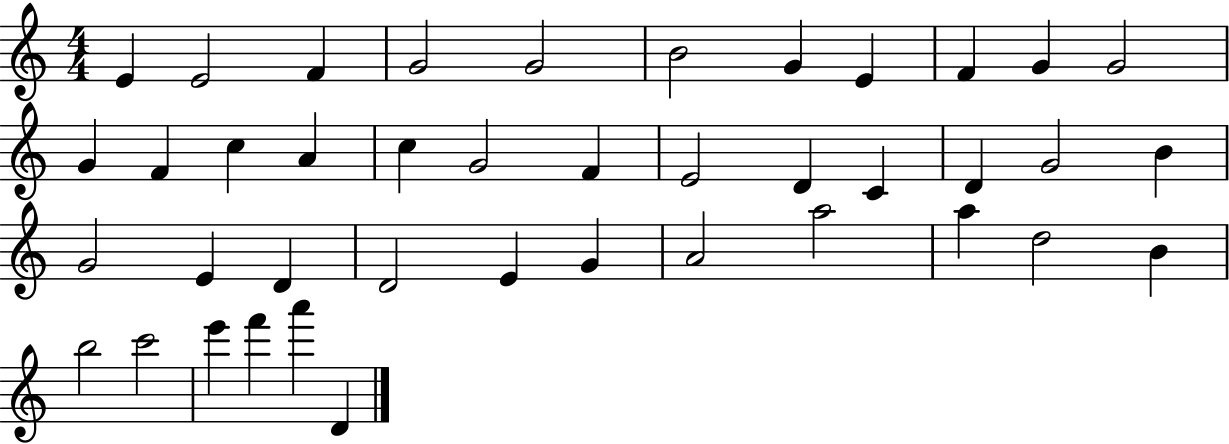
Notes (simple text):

E4/q E4/h F4/q G4/h G4/h B4/h G4/q E4/q F4/q G4/q G4/h G4/q F4/q C5/q A4/q C5/q G4/h F4/q E4/h D4/q C4/q D4/q G4/h B4/q G4/h E4/q D4/q D4/h E4/q G4/q A4/h A5/h A5/q D5/h B4/q B5/h C6/h E6/q F6/q A6/q D4/q